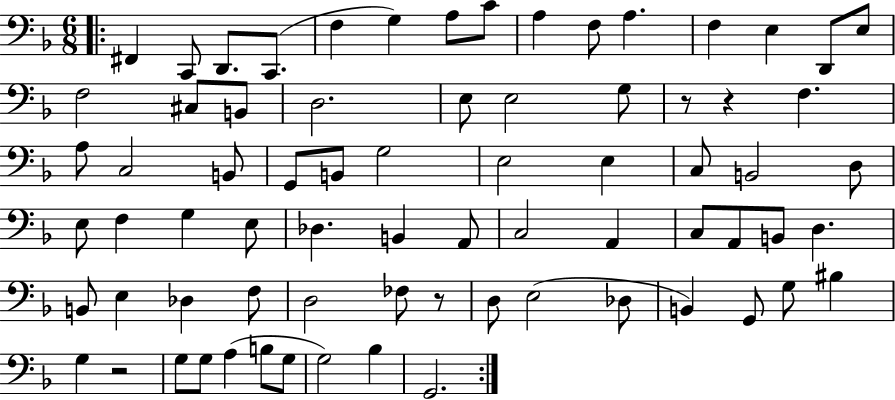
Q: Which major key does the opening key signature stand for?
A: F major